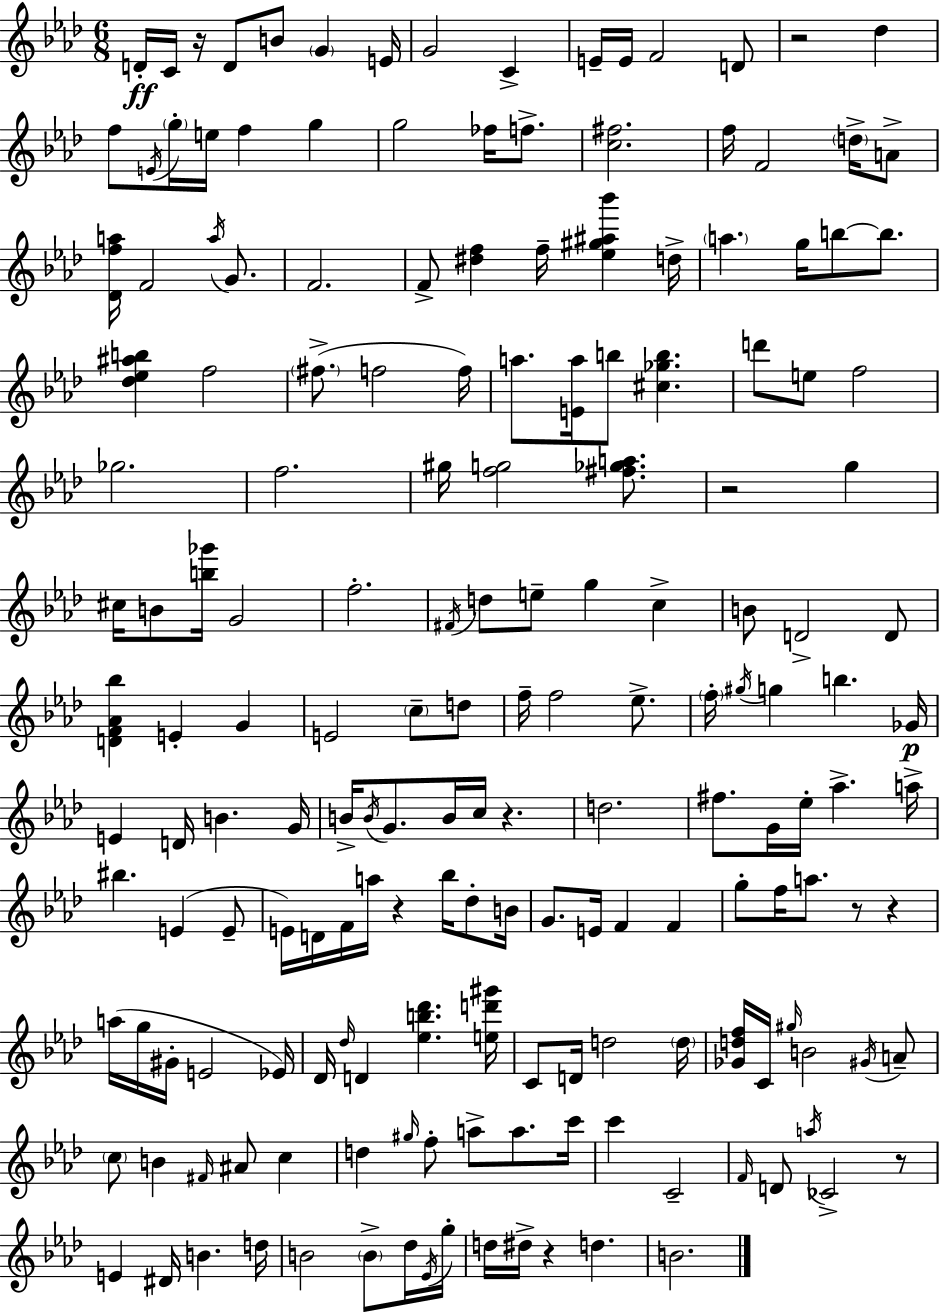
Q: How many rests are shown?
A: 9